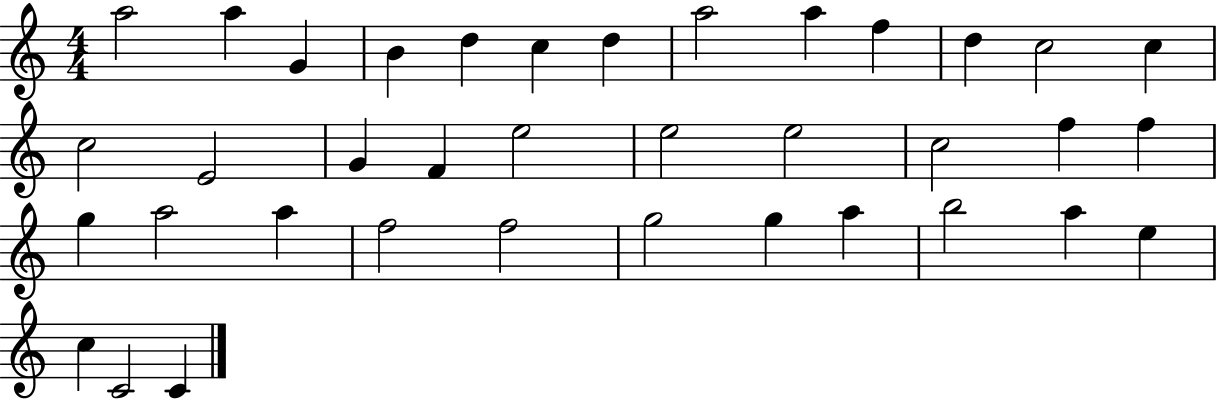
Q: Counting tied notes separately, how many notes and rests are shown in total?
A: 37